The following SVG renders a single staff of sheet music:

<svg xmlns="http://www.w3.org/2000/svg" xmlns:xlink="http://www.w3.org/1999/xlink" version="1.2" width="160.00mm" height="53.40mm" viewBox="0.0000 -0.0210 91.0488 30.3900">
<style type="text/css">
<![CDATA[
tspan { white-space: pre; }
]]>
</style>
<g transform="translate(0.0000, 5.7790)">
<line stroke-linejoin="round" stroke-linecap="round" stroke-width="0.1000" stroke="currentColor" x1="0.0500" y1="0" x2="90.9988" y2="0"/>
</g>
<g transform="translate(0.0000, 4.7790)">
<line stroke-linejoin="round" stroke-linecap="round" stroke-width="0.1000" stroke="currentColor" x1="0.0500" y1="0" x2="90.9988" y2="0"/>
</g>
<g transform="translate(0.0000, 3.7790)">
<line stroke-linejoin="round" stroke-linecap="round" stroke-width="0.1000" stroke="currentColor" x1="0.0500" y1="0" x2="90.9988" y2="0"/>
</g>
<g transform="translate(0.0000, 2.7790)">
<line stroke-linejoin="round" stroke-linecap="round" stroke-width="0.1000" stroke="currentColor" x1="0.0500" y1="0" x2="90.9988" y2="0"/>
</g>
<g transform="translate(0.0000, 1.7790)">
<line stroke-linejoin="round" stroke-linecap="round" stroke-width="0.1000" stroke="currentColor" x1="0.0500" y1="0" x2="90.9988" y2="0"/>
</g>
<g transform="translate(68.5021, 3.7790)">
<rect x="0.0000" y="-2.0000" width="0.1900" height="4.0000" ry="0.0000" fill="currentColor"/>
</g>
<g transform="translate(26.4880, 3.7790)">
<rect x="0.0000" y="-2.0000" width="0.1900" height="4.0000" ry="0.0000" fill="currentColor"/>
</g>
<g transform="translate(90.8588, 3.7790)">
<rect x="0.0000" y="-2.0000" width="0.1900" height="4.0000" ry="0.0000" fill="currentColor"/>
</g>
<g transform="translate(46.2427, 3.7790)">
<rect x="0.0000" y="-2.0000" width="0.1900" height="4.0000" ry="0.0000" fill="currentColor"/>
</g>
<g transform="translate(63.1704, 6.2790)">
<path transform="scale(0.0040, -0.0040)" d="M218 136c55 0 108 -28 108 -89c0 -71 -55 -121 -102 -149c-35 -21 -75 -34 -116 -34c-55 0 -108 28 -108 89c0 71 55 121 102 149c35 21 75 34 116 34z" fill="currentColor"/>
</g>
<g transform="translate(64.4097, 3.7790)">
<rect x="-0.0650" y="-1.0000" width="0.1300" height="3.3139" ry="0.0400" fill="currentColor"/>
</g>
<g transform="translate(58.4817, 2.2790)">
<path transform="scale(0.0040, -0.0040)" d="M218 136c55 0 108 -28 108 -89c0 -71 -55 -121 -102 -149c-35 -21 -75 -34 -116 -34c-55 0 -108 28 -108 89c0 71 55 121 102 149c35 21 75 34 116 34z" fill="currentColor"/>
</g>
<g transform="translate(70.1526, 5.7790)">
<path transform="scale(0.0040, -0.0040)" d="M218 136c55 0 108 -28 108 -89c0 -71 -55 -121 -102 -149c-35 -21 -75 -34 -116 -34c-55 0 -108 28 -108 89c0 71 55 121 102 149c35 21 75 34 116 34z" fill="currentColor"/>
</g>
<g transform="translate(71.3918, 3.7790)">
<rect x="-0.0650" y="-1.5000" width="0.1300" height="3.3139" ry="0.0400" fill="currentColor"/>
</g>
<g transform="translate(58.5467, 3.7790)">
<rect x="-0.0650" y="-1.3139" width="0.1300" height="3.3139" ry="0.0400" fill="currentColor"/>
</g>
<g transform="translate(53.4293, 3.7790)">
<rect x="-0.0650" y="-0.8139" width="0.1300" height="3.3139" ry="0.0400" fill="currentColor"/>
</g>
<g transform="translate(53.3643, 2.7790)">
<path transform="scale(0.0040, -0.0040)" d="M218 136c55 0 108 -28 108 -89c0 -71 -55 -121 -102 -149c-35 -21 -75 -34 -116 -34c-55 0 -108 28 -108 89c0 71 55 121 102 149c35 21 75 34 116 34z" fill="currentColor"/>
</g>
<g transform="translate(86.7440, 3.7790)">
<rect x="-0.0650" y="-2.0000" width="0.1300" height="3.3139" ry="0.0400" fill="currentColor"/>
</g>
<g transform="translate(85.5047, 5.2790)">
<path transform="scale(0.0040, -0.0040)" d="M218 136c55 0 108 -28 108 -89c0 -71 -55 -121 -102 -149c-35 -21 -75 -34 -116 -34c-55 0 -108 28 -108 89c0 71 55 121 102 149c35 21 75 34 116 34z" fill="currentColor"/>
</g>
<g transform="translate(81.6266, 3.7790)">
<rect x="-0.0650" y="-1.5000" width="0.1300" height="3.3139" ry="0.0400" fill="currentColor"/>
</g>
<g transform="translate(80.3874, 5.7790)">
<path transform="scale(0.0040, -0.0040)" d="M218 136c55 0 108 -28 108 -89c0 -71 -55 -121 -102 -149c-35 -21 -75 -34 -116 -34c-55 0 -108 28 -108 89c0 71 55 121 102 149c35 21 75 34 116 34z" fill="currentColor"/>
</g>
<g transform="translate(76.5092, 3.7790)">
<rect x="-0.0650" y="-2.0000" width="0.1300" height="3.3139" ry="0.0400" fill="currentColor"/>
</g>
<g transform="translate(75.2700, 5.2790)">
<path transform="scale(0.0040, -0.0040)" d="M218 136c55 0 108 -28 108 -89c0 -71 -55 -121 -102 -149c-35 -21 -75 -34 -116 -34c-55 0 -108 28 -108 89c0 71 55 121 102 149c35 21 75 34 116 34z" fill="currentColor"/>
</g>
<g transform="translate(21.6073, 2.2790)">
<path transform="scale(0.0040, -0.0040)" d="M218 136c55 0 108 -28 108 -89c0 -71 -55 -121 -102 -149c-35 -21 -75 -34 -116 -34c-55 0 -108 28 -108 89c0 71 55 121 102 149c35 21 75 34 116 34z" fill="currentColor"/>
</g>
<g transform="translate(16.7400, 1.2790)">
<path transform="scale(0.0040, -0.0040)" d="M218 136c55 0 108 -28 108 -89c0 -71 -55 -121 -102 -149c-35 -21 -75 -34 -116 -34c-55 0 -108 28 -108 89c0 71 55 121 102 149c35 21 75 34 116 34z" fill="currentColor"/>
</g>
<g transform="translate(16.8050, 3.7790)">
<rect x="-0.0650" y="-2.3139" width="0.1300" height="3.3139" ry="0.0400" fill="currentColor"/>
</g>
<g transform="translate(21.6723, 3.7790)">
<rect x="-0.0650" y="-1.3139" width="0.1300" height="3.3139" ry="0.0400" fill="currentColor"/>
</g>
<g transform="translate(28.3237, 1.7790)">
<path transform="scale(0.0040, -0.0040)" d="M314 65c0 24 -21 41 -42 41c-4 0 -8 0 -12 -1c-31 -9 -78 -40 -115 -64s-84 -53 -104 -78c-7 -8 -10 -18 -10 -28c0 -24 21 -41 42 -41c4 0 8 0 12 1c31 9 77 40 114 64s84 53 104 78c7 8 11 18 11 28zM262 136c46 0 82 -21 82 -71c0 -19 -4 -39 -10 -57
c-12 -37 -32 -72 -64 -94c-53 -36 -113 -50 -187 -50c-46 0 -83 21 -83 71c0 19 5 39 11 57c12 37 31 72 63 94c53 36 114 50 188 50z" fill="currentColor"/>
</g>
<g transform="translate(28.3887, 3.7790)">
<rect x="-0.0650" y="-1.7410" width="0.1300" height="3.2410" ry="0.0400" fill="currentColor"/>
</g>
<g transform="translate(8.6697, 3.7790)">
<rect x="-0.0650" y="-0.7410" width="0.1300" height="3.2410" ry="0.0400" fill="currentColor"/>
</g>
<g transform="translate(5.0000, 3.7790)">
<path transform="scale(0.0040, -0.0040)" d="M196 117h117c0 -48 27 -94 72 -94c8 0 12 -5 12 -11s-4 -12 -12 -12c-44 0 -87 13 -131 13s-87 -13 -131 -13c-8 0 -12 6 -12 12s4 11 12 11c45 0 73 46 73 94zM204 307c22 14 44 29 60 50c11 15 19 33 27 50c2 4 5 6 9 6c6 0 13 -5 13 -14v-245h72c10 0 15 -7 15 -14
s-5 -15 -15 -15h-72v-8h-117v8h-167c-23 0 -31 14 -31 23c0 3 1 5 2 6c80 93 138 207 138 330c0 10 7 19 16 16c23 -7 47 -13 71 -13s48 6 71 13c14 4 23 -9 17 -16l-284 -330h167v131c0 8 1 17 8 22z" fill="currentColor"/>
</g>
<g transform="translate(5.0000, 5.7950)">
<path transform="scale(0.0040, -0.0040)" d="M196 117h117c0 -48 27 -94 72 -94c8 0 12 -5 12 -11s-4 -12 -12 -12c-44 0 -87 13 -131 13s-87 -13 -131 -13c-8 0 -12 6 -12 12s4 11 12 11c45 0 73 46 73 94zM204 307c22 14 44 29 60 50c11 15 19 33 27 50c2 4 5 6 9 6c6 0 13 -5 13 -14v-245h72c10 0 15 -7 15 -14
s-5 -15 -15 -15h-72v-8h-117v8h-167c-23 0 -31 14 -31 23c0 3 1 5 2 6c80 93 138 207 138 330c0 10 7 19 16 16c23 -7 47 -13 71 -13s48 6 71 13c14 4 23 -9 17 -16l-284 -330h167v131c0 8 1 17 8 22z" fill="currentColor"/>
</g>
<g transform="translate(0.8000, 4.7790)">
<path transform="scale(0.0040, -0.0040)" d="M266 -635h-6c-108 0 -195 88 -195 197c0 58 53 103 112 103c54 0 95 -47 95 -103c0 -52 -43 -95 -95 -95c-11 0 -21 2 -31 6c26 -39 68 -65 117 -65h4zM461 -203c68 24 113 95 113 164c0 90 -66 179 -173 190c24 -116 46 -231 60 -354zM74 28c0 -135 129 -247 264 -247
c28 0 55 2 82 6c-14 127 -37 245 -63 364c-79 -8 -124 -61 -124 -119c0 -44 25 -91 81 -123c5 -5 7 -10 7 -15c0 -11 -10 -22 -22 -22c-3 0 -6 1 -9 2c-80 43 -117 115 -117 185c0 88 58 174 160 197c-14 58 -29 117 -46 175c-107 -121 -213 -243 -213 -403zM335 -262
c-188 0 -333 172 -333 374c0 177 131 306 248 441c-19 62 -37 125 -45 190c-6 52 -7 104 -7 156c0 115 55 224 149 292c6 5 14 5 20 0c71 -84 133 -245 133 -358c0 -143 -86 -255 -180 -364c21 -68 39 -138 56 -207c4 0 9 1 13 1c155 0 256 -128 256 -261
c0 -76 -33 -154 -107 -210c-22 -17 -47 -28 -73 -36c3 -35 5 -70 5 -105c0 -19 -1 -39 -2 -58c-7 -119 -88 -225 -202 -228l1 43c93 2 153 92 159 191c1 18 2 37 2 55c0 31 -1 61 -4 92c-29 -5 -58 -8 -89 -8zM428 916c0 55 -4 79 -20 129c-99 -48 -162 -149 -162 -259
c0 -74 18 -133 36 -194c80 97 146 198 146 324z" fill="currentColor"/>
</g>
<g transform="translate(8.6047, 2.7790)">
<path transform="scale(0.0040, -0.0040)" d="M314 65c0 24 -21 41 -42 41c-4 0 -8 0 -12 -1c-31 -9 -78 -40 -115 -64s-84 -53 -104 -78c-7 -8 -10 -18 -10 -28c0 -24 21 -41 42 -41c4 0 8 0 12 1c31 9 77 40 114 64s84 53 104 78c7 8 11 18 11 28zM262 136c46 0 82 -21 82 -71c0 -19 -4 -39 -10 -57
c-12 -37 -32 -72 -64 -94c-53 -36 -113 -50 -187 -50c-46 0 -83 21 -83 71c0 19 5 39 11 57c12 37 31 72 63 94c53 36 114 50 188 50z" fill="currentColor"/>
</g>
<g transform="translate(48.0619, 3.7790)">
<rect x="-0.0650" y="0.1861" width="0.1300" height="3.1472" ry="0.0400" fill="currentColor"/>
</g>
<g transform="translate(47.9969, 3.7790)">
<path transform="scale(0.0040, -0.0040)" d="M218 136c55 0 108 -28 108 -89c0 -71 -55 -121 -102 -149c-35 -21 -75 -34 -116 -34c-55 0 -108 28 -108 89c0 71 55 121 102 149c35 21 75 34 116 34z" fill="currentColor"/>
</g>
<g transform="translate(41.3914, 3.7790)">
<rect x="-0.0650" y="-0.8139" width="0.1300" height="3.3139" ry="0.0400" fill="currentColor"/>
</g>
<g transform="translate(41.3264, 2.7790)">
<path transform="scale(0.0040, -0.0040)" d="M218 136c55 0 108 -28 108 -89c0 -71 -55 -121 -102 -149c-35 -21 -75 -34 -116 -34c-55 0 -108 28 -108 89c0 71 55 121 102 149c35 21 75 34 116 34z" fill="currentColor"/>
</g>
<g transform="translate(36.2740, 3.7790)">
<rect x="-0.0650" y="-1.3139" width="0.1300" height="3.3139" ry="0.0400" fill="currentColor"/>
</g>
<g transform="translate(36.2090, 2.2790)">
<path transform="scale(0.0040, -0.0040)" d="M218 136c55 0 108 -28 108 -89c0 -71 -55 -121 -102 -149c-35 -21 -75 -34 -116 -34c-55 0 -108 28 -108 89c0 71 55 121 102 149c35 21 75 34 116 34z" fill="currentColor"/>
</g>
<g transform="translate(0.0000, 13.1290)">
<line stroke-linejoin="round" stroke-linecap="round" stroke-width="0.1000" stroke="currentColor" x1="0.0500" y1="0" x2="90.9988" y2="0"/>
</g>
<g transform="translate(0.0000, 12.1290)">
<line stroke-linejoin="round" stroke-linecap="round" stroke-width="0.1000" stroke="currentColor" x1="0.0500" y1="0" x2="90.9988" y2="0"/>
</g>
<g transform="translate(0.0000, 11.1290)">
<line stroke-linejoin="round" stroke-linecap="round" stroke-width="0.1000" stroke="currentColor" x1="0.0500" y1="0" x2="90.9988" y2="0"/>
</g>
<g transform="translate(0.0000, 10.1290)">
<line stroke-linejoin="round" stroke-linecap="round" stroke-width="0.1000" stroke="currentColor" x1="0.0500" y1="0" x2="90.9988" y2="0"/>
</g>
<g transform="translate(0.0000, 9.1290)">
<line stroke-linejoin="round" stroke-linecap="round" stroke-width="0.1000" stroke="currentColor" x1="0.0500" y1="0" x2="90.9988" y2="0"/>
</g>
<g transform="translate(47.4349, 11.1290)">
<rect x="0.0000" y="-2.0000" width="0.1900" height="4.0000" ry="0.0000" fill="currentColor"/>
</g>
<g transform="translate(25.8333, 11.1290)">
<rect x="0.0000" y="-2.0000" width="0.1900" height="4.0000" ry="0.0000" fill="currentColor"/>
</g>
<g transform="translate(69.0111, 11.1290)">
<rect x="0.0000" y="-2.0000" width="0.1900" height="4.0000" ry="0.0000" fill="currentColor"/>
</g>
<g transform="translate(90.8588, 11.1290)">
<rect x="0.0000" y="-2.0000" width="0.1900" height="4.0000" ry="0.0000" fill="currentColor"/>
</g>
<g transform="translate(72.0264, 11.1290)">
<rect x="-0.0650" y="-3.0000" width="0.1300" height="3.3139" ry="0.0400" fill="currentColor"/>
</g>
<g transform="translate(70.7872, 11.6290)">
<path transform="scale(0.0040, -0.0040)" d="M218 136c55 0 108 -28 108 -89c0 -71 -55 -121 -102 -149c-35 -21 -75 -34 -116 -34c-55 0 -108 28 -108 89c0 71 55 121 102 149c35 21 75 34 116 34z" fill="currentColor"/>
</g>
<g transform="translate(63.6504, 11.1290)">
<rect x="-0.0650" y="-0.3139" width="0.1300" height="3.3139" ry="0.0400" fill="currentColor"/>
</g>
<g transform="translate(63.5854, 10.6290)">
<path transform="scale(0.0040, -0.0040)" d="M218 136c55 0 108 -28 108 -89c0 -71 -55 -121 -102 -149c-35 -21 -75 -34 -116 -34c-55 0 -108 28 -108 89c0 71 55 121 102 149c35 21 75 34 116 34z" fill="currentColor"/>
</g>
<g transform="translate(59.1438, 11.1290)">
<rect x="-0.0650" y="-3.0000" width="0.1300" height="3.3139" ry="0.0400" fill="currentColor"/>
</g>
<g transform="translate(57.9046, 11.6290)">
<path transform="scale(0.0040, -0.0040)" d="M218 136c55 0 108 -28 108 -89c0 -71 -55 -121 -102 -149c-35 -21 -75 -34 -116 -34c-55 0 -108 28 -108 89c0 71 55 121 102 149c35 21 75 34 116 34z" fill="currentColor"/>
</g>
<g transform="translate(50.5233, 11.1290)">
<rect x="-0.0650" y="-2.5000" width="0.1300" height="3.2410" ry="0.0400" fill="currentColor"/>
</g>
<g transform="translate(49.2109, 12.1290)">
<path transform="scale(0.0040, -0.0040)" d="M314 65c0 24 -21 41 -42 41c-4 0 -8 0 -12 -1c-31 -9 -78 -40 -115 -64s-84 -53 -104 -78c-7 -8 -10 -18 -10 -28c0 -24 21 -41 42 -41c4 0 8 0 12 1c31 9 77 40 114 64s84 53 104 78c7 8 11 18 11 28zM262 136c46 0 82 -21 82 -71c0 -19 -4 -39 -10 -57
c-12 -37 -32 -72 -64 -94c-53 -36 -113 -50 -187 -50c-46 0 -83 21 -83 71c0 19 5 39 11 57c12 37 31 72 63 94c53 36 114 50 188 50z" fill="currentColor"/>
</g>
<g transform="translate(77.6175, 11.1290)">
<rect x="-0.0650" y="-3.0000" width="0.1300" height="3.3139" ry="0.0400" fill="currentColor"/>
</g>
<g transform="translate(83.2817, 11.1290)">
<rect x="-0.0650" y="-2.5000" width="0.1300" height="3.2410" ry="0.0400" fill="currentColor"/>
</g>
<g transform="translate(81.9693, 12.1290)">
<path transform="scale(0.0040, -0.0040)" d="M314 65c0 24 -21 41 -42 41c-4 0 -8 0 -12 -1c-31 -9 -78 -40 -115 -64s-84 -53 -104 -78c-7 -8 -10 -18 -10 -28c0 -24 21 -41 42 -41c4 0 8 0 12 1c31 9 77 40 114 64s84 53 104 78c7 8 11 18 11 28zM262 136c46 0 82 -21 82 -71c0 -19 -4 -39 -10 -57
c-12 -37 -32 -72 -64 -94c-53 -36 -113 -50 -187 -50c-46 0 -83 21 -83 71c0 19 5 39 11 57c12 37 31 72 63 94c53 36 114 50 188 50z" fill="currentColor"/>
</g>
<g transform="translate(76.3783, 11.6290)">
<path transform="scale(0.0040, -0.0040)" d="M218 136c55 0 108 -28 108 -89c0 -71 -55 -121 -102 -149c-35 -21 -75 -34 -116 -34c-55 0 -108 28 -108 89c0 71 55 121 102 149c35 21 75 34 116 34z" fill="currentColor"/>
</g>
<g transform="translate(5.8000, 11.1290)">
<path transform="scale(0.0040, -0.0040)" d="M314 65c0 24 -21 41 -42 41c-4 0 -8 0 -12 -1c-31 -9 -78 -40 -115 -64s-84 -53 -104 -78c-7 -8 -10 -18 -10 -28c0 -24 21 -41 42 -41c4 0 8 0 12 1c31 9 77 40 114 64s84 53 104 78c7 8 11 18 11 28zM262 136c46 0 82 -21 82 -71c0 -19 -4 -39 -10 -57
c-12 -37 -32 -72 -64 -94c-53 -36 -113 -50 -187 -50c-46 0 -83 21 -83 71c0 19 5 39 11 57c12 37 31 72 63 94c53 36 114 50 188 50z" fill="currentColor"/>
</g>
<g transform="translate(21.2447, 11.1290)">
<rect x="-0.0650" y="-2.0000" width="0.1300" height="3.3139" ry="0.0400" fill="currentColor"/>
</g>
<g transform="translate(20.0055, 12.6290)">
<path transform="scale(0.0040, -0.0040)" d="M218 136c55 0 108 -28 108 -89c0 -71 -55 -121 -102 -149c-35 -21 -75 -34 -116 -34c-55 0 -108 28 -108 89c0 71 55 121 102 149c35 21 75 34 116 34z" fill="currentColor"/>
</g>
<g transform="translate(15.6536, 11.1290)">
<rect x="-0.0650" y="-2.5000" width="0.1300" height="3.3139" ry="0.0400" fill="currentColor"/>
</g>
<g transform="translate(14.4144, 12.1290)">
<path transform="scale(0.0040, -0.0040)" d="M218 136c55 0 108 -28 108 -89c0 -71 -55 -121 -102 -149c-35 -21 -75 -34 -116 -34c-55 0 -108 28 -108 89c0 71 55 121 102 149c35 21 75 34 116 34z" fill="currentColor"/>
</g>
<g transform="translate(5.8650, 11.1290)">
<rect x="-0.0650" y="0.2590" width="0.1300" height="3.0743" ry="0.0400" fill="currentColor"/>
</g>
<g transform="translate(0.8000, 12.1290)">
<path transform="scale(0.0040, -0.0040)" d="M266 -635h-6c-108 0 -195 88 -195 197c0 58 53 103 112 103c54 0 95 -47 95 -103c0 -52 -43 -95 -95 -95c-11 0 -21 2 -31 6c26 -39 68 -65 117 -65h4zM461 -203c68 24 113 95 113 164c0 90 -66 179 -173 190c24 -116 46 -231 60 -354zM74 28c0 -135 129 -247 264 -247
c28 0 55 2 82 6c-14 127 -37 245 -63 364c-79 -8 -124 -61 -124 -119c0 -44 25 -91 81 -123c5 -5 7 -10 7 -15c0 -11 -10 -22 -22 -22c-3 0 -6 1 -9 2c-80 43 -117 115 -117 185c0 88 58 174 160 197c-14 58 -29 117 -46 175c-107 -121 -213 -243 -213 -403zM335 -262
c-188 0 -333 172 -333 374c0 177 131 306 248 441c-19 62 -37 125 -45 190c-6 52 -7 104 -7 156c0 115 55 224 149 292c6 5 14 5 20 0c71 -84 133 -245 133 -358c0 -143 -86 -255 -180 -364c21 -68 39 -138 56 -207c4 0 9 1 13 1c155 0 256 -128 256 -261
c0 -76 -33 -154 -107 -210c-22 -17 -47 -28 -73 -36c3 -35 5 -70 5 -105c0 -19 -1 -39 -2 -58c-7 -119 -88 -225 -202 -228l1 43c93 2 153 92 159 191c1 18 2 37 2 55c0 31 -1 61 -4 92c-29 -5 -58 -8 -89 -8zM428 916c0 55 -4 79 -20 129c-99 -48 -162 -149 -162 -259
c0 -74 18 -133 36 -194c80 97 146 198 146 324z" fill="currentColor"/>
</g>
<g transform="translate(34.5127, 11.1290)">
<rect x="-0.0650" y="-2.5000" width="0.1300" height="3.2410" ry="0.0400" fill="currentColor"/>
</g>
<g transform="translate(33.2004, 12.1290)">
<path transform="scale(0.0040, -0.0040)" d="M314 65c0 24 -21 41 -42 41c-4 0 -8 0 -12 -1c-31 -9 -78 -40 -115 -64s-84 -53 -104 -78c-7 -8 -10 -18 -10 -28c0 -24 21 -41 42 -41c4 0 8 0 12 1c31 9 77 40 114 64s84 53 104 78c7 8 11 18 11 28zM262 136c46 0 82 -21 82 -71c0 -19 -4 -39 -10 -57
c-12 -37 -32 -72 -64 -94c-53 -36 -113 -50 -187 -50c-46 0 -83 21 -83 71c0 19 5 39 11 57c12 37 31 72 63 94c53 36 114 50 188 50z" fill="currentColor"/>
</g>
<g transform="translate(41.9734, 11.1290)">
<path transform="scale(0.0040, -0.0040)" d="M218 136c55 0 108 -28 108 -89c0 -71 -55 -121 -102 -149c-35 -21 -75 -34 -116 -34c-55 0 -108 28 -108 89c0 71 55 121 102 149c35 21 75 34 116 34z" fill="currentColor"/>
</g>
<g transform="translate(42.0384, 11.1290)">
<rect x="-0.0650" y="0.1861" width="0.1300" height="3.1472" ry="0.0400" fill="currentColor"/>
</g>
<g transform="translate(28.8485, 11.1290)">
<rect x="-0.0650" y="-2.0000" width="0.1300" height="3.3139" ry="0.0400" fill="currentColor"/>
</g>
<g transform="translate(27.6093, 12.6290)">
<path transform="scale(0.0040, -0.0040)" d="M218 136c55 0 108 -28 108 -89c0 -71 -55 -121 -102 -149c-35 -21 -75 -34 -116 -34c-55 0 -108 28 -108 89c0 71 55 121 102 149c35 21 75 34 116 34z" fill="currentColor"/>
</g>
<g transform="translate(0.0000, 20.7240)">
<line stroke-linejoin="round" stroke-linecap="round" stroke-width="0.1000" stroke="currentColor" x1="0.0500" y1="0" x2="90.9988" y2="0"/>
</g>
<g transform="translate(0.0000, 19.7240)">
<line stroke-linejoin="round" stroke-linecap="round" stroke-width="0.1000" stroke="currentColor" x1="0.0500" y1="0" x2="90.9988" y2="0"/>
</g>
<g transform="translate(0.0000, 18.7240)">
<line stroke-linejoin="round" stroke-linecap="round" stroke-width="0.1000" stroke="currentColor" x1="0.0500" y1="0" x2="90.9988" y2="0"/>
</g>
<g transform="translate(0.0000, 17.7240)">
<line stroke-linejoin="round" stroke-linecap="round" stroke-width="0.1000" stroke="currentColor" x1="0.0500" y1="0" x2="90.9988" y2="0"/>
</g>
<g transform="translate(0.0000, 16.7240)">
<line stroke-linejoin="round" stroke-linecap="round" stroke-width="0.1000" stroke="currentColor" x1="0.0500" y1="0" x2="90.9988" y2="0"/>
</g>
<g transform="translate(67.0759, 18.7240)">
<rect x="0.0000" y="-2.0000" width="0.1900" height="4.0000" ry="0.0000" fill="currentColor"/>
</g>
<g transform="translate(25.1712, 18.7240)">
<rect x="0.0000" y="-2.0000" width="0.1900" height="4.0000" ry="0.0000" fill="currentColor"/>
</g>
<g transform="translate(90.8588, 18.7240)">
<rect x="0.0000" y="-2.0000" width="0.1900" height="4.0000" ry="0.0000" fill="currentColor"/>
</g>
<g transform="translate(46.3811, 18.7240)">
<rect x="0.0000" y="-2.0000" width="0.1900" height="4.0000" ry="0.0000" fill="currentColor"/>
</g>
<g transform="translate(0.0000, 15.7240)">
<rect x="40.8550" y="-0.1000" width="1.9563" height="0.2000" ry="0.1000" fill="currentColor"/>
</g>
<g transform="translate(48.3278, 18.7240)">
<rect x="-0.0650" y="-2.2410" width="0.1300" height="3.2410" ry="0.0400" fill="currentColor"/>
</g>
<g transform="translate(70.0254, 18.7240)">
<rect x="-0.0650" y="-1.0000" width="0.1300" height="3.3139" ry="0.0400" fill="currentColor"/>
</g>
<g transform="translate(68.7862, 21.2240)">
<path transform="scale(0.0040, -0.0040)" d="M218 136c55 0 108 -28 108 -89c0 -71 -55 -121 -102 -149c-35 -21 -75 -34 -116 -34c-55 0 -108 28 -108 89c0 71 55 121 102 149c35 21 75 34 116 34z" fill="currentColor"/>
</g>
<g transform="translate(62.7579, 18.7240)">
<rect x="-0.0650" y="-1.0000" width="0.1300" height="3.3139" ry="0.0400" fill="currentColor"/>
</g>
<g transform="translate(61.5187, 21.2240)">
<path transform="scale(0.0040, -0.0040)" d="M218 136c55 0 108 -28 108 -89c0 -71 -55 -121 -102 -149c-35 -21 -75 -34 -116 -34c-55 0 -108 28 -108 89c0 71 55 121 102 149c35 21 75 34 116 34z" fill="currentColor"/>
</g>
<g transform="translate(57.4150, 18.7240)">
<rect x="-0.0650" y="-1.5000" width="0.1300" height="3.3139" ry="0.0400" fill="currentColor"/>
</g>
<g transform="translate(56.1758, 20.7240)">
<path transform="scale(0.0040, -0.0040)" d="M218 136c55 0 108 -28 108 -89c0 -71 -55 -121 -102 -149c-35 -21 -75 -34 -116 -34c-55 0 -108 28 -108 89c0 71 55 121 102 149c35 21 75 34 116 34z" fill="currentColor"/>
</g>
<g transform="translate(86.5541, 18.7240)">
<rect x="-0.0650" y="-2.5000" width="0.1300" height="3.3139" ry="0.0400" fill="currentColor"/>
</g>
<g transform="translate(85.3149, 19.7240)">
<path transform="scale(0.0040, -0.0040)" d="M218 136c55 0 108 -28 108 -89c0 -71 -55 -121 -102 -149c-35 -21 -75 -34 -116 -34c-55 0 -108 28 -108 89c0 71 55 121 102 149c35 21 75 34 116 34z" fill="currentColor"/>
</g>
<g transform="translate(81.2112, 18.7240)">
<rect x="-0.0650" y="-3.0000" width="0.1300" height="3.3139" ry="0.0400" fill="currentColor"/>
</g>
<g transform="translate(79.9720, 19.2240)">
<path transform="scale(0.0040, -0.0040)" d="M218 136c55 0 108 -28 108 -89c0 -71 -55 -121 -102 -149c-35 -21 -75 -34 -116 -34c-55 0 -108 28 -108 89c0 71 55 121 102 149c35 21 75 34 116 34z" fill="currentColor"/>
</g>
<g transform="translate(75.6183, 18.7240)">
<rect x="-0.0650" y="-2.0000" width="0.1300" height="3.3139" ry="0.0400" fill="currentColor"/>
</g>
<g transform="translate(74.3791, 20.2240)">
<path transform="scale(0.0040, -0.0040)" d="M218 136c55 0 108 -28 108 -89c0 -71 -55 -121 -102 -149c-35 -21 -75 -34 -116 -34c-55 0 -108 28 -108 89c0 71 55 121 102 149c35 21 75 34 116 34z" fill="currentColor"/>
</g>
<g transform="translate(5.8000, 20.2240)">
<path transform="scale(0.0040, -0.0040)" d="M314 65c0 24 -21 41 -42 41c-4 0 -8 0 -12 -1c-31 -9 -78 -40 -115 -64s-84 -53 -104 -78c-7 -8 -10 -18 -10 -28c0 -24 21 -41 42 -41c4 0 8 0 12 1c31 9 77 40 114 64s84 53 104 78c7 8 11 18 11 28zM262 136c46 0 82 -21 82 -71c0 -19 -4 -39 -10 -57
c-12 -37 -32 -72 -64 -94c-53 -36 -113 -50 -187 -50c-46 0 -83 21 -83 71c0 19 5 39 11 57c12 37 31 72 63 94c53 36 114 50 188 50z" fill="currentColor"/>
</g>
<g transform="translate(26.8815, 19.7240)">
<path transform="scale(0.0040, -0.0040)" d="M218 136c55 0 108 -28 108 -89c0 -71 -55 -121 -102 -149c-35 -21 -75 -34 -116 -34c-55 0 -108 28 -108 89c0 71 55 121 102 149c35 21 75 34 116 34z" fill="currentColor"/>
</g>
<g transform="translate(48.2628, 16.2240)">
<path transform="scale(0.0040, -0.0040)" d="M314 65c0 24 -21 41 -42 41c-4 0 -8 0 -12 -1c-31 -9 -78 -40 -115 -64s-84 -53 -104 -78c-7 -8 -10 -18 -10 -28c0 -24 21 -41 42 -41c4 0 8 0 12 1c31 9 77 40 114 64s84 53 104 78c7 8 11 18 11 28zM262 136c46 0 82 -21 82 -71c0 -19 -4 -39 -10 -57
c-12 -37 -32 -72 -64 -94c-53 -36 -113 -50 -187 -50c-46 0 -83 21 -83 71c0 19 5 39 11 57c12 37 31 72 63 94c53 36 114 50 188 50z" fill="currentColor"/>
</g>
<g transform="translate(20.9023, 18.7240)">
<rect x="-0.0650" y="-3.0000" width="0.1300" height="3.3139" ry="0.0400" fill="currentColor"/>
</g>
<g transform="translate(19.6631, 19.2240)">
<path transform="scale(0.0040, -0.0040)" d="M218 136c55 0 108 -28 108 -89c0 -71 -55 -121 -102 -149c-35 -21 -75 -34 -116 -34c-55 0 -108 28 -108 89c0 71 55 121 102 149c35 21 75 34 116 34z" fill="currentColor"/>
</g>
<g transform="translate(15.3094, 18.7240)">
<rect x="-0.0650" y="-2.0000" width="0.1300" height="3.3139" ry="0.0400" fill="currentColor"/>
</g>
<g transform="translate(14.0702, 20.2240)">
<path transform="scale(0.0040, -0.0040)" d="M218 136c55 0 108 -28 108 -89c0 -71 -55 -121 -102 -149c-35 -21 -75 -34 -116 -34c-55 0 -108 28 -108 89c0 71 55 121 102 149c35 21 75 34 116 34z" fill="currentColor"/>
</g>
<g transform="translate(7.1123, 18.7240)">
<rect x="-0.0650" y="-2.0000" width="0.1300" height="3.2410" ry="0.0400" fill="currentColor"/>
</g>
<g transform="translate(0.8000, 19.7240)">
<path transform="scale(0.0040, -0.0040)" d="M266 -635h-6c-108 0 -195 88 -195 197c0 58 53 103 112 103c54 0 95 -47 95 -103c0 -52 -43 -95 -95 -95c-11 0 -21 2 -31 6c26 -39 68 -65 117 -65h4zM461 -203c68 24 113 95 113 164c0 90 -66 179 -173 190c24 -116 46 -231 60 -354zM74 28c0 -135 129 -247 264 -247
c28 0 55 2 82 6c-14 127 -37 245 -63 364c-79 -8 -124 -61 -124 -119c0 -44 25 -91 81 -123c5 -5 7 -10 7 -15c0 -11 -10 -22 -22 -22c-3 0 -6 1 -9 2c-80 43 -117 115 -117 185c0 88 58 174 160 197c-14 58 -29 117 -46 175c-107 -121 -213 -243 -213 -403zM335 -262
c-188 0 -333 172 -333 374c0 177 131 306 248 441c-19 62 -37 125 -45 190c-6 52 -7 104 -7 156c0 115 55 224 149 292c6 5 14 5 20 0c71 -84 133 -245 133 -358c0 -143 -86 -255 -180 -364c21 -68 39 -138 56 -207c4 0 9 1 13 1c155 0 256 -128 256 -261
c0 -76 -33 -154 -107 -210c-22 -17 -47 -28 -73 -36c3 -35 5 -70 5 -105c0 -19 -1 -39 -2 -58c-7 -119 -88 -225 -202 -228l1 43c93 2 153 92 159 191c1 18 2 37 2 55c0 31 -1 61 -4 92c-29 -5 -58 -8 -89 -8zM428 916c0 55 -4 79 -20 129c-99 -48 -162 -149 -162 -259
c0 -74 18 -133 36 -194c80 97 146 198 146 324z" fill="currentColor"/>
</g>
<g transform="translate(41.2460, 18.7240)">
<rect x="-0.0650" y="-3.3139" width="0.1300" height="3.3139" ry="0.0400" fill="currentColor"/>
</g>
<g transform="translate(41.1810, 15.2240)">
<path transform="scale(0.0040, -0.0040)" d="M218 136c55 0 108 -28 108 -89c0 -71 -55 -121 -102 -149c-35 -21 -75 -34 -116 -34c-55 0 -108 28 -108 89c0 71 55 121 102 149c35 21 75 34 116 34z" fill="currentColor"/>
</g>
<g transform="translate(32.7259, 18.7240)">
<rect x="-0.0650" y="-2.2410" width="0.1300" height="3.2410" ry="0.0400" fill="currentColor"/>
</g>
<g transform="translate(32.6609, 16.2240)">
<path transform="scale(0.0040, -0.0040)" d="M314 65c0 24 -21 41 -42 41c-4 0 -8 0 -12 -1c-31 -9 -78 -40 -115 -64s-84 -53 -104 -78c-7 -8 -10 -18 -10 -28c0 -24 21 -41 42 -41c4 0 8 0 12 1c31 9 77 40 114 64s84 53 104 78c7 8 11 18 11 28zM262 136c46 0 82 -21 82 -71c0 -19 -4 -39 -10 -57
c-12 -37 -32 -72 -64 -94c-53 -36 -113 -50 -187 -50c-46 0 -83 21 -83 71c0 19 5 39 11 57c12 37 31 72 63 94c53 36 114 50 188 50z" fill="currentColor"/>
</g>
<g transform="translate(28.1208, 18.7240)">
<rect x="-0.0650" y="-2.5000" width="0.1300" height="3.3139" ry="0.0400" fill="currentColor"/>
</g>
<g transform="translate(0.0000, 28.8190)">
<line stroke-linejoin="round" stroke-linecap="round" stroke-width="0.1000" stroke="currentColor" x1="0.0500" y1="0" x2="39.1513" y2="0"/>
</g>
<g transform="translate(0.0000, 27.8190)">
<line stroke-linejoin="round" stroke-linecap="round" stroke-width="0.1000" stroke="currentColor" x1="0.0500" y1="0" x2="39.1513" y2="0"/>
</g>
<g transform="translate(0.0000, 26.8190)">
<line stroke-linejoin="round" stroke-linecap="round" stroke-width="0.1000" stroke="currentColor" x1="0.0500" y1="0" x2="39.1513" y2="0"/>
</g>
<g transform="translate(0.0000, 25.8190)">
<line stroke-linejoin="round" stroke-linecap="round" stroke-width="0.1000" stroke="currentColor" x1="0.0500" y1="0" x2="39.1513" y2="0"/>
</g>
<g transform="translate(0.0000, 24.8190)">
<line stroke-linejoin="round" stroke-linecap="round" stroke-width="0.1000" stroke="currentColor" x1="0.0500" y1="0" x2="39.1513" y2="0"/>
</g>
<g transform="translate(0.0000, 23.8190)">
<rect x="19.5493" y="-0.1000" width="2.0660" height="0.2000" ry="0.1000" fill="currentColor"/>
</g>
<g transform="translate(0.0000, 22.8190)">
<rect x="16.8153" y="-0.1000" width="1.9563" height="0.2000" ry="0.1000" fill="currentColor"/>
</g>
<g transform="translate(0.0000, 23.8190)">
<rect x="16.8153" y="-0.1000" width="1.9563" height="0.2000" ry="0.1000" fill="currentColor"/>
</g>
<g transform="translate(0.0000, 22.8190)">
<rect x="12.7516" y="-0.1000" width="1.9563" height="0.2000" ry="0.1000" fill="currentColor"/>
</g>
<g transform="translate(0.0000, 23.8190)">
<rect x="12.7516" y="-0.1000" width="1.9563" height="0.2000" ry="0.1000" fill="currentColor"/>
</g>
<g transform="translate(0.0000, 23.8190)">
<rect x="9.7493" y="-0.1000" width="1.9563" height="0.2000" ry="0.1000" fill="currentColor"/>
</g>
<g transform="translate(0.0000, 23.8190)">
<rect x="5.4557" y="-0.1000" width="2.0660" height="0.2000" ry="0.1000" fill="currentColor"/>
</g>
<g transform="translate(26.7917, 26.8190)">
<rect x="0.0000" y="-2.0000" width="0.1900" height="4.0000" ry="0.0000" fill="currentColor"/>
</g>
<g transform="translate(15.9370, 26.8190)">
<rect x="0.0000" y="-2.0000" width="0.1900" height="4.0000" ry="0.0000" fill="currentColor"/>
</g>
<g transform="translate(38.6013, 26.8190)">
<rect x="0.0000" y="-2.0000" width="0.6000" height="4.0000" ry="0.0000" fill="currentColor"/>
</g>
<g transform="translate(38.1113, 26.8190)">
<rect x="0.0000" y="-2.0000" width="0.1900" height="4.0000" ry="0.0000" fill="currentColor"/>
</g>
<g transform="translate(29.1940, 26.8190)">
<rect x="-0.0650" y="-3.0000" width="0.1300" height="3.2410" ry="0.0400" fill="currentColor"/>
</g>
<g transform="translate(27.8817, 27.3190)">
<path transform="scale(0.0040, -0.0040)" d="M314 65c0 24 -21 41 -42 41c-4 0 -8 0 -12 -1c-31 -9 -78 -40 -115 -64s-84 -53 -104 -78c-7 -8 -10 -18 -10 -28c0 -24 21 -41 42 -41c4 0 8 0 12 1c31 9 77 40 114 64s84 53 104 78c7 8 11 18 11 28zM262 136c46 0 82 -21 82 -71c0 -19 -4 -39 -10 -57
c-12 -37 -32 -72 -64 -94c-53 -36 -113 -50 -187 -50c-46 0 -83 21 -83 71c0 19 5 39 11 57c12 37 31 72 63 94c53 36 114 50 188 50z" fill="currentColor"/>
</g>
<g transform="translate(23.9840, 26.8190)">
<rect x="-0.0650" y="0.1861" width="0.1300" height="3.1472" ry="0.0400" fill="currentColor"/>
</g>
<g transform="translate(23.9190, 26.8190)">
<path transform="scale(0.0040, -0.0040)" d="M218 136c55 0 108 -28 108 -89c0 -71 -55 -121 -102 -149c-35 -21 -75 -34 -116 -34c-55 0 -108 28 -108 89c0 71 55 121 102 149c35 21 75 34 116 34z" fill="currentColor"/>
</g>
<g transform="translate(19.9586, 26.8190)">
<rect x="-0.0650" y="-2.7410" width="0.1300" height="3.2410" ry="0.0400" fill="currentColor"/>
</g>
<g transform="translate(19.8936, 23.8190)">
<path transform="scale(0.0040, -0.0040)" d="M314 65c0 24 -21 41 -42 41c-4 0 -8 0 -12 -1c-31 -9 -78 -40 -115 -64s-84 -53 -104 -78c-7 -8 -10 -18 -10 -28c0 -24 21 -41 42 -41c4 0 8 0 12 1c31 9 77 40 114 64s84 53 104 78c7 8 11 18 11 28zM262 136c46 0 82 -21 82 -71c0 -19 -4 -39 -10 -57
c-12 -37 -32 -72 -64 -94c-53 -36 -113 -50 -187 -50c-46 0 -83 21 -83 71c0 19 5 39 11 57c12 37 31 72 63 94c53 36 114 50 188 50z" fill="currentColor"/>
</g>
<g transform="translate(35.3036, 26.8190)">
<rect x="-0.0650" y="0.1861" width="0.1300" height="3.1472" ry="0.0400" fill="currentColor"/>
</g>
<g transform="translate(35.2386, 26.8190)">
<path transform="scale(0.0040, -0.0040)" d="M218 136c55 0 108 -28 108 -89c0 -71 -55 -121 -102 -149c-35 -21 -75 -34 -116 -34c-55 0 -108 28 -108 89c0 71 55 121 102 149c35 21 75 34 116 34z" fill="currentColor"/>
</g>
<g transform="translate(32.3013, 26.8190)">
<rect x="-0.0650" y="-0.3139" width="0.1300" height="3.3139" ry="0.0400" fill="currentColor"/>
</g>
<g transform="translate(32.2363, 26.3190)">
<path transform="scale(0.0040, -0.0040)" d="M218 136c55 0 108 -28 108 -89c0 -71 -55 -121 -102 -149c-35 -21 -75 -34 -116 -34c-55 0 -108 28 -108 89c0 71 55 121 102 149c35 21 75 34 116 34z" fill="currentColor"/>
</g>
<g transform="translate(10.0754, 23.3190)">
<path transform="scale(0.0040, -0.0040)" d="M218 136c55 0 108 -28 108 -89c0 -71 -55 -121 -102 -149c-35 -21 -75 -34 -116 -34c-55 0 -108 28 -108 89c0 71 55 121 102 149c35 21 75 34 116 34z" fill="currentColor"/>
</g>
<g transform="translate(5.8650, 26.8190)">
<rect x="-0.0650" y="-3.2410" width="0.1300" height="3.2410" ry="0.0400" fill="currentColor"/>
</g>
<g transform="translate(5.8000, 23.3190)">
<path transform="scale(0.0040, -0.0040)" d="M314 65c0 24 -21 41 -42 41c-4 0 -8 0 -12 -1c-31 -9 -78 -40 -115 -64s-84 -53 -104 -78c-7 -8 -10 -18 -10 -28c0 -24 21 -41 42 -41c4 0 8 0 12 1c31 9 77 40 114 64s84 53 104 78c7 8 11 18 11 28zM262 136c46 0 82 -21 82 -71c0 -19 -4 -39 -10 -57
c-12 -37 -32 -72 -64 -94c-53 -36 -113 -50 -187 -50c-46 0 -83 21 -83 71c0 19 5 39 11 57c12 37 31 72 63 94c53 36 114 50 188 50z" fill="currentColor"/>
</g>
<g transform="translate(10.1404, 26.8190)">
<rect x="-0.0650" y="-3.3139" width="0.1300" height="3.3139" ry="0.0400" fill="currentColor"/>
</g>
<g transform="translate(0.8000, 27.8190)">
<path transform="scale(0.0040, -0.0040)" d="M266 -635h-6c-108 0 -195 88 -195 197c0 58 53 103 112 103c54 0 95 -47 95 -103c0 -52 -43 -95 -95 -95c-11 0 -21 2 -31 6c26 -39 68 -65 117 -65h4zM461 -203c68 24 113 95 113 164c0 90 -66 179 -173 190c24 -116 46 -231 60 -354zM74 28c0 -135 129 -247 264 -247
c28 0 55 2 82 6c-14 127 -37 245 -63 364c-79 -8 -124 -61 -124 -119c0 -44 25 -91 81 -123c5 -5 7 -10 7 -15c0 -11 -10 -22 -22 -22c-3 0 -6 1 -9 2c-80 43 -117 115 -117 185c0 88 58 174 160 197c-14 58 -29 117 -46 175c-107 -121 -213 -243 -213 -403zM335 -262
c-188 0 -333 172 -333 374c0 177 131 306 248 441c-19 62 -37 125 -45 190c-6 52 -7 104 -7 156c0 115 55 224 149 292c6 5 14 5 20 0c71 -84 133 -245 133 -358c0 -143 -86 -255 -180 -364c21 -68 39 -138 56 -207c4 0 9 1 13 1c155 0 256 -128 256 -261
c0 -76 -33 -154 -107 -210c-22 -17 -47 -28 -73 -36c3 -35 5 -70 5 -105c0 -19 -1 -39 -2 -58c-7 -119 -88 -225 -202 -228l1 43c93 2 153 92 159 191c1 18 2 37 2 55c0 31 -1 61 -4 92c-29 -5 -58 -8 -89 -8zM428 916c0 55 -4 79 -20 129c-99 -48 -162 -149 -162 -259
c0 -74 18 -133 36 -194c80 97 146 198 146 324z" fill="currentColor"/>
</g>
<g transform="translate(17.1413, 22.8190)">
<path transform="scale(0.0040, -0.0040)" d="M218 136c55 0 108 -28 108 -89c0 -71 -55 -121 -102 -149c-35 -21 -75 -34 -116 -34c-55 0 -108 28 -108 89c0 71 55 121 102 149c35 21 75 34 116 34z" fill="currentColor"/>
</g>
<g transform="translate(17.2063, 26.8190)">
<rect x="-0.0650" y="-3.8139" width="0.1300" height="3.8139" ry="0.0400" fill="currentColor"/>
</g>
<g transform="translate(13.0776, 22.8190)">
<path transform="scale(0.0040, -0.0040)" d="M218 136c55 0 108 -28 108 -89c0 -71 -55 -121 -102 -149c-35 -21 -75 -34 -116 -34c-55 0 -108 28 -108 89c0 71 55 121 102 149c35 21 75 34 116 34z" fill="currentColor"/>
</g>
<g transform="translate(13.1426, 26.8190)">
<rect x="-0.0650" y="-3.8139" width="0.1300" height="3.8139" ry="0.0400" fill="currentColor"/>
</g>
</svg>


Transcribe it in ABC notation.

X:1
T:
M:4/4
L:1/8
K:C
d4 g2 e2 | f4 e2 d2 | B2 d2 e2 D2 | E2 F2 E2 F2 |
B4 G2 F2 | F2 G4 B2 | G4 A2 c2 | A2 A2 G4 |
F4 F2 A2 | G2 g4 b2 | g4 E2 D2 | D2 F2 A2 G2 |
b4 b2 c'2 | c'2 a4 B2 | A4 c2 B2 |]